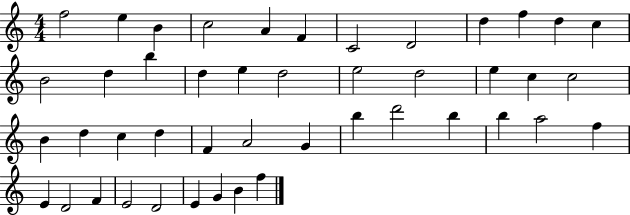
F5/h E5/q B4/q C5/h A4/q F4/q C4/h D4/h D5/q F5/q D5/q C5/q B4/h D5/q B5/q D5/q E5/q D5/h E5/h D5/h E5/q C5/q C5/h B4/q D5/q C5/q D5/q F4/q A4/h G4/q B5/q D6/h B5/q B5/q A5/h F5/q E4/q D4/h F4/q E4/h D4/h E4/q G4/q B4/q F5/q